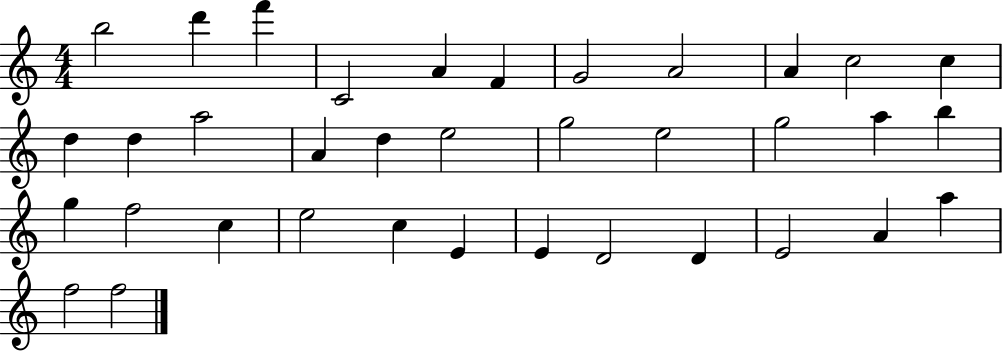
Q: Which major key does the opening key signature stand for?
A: C major